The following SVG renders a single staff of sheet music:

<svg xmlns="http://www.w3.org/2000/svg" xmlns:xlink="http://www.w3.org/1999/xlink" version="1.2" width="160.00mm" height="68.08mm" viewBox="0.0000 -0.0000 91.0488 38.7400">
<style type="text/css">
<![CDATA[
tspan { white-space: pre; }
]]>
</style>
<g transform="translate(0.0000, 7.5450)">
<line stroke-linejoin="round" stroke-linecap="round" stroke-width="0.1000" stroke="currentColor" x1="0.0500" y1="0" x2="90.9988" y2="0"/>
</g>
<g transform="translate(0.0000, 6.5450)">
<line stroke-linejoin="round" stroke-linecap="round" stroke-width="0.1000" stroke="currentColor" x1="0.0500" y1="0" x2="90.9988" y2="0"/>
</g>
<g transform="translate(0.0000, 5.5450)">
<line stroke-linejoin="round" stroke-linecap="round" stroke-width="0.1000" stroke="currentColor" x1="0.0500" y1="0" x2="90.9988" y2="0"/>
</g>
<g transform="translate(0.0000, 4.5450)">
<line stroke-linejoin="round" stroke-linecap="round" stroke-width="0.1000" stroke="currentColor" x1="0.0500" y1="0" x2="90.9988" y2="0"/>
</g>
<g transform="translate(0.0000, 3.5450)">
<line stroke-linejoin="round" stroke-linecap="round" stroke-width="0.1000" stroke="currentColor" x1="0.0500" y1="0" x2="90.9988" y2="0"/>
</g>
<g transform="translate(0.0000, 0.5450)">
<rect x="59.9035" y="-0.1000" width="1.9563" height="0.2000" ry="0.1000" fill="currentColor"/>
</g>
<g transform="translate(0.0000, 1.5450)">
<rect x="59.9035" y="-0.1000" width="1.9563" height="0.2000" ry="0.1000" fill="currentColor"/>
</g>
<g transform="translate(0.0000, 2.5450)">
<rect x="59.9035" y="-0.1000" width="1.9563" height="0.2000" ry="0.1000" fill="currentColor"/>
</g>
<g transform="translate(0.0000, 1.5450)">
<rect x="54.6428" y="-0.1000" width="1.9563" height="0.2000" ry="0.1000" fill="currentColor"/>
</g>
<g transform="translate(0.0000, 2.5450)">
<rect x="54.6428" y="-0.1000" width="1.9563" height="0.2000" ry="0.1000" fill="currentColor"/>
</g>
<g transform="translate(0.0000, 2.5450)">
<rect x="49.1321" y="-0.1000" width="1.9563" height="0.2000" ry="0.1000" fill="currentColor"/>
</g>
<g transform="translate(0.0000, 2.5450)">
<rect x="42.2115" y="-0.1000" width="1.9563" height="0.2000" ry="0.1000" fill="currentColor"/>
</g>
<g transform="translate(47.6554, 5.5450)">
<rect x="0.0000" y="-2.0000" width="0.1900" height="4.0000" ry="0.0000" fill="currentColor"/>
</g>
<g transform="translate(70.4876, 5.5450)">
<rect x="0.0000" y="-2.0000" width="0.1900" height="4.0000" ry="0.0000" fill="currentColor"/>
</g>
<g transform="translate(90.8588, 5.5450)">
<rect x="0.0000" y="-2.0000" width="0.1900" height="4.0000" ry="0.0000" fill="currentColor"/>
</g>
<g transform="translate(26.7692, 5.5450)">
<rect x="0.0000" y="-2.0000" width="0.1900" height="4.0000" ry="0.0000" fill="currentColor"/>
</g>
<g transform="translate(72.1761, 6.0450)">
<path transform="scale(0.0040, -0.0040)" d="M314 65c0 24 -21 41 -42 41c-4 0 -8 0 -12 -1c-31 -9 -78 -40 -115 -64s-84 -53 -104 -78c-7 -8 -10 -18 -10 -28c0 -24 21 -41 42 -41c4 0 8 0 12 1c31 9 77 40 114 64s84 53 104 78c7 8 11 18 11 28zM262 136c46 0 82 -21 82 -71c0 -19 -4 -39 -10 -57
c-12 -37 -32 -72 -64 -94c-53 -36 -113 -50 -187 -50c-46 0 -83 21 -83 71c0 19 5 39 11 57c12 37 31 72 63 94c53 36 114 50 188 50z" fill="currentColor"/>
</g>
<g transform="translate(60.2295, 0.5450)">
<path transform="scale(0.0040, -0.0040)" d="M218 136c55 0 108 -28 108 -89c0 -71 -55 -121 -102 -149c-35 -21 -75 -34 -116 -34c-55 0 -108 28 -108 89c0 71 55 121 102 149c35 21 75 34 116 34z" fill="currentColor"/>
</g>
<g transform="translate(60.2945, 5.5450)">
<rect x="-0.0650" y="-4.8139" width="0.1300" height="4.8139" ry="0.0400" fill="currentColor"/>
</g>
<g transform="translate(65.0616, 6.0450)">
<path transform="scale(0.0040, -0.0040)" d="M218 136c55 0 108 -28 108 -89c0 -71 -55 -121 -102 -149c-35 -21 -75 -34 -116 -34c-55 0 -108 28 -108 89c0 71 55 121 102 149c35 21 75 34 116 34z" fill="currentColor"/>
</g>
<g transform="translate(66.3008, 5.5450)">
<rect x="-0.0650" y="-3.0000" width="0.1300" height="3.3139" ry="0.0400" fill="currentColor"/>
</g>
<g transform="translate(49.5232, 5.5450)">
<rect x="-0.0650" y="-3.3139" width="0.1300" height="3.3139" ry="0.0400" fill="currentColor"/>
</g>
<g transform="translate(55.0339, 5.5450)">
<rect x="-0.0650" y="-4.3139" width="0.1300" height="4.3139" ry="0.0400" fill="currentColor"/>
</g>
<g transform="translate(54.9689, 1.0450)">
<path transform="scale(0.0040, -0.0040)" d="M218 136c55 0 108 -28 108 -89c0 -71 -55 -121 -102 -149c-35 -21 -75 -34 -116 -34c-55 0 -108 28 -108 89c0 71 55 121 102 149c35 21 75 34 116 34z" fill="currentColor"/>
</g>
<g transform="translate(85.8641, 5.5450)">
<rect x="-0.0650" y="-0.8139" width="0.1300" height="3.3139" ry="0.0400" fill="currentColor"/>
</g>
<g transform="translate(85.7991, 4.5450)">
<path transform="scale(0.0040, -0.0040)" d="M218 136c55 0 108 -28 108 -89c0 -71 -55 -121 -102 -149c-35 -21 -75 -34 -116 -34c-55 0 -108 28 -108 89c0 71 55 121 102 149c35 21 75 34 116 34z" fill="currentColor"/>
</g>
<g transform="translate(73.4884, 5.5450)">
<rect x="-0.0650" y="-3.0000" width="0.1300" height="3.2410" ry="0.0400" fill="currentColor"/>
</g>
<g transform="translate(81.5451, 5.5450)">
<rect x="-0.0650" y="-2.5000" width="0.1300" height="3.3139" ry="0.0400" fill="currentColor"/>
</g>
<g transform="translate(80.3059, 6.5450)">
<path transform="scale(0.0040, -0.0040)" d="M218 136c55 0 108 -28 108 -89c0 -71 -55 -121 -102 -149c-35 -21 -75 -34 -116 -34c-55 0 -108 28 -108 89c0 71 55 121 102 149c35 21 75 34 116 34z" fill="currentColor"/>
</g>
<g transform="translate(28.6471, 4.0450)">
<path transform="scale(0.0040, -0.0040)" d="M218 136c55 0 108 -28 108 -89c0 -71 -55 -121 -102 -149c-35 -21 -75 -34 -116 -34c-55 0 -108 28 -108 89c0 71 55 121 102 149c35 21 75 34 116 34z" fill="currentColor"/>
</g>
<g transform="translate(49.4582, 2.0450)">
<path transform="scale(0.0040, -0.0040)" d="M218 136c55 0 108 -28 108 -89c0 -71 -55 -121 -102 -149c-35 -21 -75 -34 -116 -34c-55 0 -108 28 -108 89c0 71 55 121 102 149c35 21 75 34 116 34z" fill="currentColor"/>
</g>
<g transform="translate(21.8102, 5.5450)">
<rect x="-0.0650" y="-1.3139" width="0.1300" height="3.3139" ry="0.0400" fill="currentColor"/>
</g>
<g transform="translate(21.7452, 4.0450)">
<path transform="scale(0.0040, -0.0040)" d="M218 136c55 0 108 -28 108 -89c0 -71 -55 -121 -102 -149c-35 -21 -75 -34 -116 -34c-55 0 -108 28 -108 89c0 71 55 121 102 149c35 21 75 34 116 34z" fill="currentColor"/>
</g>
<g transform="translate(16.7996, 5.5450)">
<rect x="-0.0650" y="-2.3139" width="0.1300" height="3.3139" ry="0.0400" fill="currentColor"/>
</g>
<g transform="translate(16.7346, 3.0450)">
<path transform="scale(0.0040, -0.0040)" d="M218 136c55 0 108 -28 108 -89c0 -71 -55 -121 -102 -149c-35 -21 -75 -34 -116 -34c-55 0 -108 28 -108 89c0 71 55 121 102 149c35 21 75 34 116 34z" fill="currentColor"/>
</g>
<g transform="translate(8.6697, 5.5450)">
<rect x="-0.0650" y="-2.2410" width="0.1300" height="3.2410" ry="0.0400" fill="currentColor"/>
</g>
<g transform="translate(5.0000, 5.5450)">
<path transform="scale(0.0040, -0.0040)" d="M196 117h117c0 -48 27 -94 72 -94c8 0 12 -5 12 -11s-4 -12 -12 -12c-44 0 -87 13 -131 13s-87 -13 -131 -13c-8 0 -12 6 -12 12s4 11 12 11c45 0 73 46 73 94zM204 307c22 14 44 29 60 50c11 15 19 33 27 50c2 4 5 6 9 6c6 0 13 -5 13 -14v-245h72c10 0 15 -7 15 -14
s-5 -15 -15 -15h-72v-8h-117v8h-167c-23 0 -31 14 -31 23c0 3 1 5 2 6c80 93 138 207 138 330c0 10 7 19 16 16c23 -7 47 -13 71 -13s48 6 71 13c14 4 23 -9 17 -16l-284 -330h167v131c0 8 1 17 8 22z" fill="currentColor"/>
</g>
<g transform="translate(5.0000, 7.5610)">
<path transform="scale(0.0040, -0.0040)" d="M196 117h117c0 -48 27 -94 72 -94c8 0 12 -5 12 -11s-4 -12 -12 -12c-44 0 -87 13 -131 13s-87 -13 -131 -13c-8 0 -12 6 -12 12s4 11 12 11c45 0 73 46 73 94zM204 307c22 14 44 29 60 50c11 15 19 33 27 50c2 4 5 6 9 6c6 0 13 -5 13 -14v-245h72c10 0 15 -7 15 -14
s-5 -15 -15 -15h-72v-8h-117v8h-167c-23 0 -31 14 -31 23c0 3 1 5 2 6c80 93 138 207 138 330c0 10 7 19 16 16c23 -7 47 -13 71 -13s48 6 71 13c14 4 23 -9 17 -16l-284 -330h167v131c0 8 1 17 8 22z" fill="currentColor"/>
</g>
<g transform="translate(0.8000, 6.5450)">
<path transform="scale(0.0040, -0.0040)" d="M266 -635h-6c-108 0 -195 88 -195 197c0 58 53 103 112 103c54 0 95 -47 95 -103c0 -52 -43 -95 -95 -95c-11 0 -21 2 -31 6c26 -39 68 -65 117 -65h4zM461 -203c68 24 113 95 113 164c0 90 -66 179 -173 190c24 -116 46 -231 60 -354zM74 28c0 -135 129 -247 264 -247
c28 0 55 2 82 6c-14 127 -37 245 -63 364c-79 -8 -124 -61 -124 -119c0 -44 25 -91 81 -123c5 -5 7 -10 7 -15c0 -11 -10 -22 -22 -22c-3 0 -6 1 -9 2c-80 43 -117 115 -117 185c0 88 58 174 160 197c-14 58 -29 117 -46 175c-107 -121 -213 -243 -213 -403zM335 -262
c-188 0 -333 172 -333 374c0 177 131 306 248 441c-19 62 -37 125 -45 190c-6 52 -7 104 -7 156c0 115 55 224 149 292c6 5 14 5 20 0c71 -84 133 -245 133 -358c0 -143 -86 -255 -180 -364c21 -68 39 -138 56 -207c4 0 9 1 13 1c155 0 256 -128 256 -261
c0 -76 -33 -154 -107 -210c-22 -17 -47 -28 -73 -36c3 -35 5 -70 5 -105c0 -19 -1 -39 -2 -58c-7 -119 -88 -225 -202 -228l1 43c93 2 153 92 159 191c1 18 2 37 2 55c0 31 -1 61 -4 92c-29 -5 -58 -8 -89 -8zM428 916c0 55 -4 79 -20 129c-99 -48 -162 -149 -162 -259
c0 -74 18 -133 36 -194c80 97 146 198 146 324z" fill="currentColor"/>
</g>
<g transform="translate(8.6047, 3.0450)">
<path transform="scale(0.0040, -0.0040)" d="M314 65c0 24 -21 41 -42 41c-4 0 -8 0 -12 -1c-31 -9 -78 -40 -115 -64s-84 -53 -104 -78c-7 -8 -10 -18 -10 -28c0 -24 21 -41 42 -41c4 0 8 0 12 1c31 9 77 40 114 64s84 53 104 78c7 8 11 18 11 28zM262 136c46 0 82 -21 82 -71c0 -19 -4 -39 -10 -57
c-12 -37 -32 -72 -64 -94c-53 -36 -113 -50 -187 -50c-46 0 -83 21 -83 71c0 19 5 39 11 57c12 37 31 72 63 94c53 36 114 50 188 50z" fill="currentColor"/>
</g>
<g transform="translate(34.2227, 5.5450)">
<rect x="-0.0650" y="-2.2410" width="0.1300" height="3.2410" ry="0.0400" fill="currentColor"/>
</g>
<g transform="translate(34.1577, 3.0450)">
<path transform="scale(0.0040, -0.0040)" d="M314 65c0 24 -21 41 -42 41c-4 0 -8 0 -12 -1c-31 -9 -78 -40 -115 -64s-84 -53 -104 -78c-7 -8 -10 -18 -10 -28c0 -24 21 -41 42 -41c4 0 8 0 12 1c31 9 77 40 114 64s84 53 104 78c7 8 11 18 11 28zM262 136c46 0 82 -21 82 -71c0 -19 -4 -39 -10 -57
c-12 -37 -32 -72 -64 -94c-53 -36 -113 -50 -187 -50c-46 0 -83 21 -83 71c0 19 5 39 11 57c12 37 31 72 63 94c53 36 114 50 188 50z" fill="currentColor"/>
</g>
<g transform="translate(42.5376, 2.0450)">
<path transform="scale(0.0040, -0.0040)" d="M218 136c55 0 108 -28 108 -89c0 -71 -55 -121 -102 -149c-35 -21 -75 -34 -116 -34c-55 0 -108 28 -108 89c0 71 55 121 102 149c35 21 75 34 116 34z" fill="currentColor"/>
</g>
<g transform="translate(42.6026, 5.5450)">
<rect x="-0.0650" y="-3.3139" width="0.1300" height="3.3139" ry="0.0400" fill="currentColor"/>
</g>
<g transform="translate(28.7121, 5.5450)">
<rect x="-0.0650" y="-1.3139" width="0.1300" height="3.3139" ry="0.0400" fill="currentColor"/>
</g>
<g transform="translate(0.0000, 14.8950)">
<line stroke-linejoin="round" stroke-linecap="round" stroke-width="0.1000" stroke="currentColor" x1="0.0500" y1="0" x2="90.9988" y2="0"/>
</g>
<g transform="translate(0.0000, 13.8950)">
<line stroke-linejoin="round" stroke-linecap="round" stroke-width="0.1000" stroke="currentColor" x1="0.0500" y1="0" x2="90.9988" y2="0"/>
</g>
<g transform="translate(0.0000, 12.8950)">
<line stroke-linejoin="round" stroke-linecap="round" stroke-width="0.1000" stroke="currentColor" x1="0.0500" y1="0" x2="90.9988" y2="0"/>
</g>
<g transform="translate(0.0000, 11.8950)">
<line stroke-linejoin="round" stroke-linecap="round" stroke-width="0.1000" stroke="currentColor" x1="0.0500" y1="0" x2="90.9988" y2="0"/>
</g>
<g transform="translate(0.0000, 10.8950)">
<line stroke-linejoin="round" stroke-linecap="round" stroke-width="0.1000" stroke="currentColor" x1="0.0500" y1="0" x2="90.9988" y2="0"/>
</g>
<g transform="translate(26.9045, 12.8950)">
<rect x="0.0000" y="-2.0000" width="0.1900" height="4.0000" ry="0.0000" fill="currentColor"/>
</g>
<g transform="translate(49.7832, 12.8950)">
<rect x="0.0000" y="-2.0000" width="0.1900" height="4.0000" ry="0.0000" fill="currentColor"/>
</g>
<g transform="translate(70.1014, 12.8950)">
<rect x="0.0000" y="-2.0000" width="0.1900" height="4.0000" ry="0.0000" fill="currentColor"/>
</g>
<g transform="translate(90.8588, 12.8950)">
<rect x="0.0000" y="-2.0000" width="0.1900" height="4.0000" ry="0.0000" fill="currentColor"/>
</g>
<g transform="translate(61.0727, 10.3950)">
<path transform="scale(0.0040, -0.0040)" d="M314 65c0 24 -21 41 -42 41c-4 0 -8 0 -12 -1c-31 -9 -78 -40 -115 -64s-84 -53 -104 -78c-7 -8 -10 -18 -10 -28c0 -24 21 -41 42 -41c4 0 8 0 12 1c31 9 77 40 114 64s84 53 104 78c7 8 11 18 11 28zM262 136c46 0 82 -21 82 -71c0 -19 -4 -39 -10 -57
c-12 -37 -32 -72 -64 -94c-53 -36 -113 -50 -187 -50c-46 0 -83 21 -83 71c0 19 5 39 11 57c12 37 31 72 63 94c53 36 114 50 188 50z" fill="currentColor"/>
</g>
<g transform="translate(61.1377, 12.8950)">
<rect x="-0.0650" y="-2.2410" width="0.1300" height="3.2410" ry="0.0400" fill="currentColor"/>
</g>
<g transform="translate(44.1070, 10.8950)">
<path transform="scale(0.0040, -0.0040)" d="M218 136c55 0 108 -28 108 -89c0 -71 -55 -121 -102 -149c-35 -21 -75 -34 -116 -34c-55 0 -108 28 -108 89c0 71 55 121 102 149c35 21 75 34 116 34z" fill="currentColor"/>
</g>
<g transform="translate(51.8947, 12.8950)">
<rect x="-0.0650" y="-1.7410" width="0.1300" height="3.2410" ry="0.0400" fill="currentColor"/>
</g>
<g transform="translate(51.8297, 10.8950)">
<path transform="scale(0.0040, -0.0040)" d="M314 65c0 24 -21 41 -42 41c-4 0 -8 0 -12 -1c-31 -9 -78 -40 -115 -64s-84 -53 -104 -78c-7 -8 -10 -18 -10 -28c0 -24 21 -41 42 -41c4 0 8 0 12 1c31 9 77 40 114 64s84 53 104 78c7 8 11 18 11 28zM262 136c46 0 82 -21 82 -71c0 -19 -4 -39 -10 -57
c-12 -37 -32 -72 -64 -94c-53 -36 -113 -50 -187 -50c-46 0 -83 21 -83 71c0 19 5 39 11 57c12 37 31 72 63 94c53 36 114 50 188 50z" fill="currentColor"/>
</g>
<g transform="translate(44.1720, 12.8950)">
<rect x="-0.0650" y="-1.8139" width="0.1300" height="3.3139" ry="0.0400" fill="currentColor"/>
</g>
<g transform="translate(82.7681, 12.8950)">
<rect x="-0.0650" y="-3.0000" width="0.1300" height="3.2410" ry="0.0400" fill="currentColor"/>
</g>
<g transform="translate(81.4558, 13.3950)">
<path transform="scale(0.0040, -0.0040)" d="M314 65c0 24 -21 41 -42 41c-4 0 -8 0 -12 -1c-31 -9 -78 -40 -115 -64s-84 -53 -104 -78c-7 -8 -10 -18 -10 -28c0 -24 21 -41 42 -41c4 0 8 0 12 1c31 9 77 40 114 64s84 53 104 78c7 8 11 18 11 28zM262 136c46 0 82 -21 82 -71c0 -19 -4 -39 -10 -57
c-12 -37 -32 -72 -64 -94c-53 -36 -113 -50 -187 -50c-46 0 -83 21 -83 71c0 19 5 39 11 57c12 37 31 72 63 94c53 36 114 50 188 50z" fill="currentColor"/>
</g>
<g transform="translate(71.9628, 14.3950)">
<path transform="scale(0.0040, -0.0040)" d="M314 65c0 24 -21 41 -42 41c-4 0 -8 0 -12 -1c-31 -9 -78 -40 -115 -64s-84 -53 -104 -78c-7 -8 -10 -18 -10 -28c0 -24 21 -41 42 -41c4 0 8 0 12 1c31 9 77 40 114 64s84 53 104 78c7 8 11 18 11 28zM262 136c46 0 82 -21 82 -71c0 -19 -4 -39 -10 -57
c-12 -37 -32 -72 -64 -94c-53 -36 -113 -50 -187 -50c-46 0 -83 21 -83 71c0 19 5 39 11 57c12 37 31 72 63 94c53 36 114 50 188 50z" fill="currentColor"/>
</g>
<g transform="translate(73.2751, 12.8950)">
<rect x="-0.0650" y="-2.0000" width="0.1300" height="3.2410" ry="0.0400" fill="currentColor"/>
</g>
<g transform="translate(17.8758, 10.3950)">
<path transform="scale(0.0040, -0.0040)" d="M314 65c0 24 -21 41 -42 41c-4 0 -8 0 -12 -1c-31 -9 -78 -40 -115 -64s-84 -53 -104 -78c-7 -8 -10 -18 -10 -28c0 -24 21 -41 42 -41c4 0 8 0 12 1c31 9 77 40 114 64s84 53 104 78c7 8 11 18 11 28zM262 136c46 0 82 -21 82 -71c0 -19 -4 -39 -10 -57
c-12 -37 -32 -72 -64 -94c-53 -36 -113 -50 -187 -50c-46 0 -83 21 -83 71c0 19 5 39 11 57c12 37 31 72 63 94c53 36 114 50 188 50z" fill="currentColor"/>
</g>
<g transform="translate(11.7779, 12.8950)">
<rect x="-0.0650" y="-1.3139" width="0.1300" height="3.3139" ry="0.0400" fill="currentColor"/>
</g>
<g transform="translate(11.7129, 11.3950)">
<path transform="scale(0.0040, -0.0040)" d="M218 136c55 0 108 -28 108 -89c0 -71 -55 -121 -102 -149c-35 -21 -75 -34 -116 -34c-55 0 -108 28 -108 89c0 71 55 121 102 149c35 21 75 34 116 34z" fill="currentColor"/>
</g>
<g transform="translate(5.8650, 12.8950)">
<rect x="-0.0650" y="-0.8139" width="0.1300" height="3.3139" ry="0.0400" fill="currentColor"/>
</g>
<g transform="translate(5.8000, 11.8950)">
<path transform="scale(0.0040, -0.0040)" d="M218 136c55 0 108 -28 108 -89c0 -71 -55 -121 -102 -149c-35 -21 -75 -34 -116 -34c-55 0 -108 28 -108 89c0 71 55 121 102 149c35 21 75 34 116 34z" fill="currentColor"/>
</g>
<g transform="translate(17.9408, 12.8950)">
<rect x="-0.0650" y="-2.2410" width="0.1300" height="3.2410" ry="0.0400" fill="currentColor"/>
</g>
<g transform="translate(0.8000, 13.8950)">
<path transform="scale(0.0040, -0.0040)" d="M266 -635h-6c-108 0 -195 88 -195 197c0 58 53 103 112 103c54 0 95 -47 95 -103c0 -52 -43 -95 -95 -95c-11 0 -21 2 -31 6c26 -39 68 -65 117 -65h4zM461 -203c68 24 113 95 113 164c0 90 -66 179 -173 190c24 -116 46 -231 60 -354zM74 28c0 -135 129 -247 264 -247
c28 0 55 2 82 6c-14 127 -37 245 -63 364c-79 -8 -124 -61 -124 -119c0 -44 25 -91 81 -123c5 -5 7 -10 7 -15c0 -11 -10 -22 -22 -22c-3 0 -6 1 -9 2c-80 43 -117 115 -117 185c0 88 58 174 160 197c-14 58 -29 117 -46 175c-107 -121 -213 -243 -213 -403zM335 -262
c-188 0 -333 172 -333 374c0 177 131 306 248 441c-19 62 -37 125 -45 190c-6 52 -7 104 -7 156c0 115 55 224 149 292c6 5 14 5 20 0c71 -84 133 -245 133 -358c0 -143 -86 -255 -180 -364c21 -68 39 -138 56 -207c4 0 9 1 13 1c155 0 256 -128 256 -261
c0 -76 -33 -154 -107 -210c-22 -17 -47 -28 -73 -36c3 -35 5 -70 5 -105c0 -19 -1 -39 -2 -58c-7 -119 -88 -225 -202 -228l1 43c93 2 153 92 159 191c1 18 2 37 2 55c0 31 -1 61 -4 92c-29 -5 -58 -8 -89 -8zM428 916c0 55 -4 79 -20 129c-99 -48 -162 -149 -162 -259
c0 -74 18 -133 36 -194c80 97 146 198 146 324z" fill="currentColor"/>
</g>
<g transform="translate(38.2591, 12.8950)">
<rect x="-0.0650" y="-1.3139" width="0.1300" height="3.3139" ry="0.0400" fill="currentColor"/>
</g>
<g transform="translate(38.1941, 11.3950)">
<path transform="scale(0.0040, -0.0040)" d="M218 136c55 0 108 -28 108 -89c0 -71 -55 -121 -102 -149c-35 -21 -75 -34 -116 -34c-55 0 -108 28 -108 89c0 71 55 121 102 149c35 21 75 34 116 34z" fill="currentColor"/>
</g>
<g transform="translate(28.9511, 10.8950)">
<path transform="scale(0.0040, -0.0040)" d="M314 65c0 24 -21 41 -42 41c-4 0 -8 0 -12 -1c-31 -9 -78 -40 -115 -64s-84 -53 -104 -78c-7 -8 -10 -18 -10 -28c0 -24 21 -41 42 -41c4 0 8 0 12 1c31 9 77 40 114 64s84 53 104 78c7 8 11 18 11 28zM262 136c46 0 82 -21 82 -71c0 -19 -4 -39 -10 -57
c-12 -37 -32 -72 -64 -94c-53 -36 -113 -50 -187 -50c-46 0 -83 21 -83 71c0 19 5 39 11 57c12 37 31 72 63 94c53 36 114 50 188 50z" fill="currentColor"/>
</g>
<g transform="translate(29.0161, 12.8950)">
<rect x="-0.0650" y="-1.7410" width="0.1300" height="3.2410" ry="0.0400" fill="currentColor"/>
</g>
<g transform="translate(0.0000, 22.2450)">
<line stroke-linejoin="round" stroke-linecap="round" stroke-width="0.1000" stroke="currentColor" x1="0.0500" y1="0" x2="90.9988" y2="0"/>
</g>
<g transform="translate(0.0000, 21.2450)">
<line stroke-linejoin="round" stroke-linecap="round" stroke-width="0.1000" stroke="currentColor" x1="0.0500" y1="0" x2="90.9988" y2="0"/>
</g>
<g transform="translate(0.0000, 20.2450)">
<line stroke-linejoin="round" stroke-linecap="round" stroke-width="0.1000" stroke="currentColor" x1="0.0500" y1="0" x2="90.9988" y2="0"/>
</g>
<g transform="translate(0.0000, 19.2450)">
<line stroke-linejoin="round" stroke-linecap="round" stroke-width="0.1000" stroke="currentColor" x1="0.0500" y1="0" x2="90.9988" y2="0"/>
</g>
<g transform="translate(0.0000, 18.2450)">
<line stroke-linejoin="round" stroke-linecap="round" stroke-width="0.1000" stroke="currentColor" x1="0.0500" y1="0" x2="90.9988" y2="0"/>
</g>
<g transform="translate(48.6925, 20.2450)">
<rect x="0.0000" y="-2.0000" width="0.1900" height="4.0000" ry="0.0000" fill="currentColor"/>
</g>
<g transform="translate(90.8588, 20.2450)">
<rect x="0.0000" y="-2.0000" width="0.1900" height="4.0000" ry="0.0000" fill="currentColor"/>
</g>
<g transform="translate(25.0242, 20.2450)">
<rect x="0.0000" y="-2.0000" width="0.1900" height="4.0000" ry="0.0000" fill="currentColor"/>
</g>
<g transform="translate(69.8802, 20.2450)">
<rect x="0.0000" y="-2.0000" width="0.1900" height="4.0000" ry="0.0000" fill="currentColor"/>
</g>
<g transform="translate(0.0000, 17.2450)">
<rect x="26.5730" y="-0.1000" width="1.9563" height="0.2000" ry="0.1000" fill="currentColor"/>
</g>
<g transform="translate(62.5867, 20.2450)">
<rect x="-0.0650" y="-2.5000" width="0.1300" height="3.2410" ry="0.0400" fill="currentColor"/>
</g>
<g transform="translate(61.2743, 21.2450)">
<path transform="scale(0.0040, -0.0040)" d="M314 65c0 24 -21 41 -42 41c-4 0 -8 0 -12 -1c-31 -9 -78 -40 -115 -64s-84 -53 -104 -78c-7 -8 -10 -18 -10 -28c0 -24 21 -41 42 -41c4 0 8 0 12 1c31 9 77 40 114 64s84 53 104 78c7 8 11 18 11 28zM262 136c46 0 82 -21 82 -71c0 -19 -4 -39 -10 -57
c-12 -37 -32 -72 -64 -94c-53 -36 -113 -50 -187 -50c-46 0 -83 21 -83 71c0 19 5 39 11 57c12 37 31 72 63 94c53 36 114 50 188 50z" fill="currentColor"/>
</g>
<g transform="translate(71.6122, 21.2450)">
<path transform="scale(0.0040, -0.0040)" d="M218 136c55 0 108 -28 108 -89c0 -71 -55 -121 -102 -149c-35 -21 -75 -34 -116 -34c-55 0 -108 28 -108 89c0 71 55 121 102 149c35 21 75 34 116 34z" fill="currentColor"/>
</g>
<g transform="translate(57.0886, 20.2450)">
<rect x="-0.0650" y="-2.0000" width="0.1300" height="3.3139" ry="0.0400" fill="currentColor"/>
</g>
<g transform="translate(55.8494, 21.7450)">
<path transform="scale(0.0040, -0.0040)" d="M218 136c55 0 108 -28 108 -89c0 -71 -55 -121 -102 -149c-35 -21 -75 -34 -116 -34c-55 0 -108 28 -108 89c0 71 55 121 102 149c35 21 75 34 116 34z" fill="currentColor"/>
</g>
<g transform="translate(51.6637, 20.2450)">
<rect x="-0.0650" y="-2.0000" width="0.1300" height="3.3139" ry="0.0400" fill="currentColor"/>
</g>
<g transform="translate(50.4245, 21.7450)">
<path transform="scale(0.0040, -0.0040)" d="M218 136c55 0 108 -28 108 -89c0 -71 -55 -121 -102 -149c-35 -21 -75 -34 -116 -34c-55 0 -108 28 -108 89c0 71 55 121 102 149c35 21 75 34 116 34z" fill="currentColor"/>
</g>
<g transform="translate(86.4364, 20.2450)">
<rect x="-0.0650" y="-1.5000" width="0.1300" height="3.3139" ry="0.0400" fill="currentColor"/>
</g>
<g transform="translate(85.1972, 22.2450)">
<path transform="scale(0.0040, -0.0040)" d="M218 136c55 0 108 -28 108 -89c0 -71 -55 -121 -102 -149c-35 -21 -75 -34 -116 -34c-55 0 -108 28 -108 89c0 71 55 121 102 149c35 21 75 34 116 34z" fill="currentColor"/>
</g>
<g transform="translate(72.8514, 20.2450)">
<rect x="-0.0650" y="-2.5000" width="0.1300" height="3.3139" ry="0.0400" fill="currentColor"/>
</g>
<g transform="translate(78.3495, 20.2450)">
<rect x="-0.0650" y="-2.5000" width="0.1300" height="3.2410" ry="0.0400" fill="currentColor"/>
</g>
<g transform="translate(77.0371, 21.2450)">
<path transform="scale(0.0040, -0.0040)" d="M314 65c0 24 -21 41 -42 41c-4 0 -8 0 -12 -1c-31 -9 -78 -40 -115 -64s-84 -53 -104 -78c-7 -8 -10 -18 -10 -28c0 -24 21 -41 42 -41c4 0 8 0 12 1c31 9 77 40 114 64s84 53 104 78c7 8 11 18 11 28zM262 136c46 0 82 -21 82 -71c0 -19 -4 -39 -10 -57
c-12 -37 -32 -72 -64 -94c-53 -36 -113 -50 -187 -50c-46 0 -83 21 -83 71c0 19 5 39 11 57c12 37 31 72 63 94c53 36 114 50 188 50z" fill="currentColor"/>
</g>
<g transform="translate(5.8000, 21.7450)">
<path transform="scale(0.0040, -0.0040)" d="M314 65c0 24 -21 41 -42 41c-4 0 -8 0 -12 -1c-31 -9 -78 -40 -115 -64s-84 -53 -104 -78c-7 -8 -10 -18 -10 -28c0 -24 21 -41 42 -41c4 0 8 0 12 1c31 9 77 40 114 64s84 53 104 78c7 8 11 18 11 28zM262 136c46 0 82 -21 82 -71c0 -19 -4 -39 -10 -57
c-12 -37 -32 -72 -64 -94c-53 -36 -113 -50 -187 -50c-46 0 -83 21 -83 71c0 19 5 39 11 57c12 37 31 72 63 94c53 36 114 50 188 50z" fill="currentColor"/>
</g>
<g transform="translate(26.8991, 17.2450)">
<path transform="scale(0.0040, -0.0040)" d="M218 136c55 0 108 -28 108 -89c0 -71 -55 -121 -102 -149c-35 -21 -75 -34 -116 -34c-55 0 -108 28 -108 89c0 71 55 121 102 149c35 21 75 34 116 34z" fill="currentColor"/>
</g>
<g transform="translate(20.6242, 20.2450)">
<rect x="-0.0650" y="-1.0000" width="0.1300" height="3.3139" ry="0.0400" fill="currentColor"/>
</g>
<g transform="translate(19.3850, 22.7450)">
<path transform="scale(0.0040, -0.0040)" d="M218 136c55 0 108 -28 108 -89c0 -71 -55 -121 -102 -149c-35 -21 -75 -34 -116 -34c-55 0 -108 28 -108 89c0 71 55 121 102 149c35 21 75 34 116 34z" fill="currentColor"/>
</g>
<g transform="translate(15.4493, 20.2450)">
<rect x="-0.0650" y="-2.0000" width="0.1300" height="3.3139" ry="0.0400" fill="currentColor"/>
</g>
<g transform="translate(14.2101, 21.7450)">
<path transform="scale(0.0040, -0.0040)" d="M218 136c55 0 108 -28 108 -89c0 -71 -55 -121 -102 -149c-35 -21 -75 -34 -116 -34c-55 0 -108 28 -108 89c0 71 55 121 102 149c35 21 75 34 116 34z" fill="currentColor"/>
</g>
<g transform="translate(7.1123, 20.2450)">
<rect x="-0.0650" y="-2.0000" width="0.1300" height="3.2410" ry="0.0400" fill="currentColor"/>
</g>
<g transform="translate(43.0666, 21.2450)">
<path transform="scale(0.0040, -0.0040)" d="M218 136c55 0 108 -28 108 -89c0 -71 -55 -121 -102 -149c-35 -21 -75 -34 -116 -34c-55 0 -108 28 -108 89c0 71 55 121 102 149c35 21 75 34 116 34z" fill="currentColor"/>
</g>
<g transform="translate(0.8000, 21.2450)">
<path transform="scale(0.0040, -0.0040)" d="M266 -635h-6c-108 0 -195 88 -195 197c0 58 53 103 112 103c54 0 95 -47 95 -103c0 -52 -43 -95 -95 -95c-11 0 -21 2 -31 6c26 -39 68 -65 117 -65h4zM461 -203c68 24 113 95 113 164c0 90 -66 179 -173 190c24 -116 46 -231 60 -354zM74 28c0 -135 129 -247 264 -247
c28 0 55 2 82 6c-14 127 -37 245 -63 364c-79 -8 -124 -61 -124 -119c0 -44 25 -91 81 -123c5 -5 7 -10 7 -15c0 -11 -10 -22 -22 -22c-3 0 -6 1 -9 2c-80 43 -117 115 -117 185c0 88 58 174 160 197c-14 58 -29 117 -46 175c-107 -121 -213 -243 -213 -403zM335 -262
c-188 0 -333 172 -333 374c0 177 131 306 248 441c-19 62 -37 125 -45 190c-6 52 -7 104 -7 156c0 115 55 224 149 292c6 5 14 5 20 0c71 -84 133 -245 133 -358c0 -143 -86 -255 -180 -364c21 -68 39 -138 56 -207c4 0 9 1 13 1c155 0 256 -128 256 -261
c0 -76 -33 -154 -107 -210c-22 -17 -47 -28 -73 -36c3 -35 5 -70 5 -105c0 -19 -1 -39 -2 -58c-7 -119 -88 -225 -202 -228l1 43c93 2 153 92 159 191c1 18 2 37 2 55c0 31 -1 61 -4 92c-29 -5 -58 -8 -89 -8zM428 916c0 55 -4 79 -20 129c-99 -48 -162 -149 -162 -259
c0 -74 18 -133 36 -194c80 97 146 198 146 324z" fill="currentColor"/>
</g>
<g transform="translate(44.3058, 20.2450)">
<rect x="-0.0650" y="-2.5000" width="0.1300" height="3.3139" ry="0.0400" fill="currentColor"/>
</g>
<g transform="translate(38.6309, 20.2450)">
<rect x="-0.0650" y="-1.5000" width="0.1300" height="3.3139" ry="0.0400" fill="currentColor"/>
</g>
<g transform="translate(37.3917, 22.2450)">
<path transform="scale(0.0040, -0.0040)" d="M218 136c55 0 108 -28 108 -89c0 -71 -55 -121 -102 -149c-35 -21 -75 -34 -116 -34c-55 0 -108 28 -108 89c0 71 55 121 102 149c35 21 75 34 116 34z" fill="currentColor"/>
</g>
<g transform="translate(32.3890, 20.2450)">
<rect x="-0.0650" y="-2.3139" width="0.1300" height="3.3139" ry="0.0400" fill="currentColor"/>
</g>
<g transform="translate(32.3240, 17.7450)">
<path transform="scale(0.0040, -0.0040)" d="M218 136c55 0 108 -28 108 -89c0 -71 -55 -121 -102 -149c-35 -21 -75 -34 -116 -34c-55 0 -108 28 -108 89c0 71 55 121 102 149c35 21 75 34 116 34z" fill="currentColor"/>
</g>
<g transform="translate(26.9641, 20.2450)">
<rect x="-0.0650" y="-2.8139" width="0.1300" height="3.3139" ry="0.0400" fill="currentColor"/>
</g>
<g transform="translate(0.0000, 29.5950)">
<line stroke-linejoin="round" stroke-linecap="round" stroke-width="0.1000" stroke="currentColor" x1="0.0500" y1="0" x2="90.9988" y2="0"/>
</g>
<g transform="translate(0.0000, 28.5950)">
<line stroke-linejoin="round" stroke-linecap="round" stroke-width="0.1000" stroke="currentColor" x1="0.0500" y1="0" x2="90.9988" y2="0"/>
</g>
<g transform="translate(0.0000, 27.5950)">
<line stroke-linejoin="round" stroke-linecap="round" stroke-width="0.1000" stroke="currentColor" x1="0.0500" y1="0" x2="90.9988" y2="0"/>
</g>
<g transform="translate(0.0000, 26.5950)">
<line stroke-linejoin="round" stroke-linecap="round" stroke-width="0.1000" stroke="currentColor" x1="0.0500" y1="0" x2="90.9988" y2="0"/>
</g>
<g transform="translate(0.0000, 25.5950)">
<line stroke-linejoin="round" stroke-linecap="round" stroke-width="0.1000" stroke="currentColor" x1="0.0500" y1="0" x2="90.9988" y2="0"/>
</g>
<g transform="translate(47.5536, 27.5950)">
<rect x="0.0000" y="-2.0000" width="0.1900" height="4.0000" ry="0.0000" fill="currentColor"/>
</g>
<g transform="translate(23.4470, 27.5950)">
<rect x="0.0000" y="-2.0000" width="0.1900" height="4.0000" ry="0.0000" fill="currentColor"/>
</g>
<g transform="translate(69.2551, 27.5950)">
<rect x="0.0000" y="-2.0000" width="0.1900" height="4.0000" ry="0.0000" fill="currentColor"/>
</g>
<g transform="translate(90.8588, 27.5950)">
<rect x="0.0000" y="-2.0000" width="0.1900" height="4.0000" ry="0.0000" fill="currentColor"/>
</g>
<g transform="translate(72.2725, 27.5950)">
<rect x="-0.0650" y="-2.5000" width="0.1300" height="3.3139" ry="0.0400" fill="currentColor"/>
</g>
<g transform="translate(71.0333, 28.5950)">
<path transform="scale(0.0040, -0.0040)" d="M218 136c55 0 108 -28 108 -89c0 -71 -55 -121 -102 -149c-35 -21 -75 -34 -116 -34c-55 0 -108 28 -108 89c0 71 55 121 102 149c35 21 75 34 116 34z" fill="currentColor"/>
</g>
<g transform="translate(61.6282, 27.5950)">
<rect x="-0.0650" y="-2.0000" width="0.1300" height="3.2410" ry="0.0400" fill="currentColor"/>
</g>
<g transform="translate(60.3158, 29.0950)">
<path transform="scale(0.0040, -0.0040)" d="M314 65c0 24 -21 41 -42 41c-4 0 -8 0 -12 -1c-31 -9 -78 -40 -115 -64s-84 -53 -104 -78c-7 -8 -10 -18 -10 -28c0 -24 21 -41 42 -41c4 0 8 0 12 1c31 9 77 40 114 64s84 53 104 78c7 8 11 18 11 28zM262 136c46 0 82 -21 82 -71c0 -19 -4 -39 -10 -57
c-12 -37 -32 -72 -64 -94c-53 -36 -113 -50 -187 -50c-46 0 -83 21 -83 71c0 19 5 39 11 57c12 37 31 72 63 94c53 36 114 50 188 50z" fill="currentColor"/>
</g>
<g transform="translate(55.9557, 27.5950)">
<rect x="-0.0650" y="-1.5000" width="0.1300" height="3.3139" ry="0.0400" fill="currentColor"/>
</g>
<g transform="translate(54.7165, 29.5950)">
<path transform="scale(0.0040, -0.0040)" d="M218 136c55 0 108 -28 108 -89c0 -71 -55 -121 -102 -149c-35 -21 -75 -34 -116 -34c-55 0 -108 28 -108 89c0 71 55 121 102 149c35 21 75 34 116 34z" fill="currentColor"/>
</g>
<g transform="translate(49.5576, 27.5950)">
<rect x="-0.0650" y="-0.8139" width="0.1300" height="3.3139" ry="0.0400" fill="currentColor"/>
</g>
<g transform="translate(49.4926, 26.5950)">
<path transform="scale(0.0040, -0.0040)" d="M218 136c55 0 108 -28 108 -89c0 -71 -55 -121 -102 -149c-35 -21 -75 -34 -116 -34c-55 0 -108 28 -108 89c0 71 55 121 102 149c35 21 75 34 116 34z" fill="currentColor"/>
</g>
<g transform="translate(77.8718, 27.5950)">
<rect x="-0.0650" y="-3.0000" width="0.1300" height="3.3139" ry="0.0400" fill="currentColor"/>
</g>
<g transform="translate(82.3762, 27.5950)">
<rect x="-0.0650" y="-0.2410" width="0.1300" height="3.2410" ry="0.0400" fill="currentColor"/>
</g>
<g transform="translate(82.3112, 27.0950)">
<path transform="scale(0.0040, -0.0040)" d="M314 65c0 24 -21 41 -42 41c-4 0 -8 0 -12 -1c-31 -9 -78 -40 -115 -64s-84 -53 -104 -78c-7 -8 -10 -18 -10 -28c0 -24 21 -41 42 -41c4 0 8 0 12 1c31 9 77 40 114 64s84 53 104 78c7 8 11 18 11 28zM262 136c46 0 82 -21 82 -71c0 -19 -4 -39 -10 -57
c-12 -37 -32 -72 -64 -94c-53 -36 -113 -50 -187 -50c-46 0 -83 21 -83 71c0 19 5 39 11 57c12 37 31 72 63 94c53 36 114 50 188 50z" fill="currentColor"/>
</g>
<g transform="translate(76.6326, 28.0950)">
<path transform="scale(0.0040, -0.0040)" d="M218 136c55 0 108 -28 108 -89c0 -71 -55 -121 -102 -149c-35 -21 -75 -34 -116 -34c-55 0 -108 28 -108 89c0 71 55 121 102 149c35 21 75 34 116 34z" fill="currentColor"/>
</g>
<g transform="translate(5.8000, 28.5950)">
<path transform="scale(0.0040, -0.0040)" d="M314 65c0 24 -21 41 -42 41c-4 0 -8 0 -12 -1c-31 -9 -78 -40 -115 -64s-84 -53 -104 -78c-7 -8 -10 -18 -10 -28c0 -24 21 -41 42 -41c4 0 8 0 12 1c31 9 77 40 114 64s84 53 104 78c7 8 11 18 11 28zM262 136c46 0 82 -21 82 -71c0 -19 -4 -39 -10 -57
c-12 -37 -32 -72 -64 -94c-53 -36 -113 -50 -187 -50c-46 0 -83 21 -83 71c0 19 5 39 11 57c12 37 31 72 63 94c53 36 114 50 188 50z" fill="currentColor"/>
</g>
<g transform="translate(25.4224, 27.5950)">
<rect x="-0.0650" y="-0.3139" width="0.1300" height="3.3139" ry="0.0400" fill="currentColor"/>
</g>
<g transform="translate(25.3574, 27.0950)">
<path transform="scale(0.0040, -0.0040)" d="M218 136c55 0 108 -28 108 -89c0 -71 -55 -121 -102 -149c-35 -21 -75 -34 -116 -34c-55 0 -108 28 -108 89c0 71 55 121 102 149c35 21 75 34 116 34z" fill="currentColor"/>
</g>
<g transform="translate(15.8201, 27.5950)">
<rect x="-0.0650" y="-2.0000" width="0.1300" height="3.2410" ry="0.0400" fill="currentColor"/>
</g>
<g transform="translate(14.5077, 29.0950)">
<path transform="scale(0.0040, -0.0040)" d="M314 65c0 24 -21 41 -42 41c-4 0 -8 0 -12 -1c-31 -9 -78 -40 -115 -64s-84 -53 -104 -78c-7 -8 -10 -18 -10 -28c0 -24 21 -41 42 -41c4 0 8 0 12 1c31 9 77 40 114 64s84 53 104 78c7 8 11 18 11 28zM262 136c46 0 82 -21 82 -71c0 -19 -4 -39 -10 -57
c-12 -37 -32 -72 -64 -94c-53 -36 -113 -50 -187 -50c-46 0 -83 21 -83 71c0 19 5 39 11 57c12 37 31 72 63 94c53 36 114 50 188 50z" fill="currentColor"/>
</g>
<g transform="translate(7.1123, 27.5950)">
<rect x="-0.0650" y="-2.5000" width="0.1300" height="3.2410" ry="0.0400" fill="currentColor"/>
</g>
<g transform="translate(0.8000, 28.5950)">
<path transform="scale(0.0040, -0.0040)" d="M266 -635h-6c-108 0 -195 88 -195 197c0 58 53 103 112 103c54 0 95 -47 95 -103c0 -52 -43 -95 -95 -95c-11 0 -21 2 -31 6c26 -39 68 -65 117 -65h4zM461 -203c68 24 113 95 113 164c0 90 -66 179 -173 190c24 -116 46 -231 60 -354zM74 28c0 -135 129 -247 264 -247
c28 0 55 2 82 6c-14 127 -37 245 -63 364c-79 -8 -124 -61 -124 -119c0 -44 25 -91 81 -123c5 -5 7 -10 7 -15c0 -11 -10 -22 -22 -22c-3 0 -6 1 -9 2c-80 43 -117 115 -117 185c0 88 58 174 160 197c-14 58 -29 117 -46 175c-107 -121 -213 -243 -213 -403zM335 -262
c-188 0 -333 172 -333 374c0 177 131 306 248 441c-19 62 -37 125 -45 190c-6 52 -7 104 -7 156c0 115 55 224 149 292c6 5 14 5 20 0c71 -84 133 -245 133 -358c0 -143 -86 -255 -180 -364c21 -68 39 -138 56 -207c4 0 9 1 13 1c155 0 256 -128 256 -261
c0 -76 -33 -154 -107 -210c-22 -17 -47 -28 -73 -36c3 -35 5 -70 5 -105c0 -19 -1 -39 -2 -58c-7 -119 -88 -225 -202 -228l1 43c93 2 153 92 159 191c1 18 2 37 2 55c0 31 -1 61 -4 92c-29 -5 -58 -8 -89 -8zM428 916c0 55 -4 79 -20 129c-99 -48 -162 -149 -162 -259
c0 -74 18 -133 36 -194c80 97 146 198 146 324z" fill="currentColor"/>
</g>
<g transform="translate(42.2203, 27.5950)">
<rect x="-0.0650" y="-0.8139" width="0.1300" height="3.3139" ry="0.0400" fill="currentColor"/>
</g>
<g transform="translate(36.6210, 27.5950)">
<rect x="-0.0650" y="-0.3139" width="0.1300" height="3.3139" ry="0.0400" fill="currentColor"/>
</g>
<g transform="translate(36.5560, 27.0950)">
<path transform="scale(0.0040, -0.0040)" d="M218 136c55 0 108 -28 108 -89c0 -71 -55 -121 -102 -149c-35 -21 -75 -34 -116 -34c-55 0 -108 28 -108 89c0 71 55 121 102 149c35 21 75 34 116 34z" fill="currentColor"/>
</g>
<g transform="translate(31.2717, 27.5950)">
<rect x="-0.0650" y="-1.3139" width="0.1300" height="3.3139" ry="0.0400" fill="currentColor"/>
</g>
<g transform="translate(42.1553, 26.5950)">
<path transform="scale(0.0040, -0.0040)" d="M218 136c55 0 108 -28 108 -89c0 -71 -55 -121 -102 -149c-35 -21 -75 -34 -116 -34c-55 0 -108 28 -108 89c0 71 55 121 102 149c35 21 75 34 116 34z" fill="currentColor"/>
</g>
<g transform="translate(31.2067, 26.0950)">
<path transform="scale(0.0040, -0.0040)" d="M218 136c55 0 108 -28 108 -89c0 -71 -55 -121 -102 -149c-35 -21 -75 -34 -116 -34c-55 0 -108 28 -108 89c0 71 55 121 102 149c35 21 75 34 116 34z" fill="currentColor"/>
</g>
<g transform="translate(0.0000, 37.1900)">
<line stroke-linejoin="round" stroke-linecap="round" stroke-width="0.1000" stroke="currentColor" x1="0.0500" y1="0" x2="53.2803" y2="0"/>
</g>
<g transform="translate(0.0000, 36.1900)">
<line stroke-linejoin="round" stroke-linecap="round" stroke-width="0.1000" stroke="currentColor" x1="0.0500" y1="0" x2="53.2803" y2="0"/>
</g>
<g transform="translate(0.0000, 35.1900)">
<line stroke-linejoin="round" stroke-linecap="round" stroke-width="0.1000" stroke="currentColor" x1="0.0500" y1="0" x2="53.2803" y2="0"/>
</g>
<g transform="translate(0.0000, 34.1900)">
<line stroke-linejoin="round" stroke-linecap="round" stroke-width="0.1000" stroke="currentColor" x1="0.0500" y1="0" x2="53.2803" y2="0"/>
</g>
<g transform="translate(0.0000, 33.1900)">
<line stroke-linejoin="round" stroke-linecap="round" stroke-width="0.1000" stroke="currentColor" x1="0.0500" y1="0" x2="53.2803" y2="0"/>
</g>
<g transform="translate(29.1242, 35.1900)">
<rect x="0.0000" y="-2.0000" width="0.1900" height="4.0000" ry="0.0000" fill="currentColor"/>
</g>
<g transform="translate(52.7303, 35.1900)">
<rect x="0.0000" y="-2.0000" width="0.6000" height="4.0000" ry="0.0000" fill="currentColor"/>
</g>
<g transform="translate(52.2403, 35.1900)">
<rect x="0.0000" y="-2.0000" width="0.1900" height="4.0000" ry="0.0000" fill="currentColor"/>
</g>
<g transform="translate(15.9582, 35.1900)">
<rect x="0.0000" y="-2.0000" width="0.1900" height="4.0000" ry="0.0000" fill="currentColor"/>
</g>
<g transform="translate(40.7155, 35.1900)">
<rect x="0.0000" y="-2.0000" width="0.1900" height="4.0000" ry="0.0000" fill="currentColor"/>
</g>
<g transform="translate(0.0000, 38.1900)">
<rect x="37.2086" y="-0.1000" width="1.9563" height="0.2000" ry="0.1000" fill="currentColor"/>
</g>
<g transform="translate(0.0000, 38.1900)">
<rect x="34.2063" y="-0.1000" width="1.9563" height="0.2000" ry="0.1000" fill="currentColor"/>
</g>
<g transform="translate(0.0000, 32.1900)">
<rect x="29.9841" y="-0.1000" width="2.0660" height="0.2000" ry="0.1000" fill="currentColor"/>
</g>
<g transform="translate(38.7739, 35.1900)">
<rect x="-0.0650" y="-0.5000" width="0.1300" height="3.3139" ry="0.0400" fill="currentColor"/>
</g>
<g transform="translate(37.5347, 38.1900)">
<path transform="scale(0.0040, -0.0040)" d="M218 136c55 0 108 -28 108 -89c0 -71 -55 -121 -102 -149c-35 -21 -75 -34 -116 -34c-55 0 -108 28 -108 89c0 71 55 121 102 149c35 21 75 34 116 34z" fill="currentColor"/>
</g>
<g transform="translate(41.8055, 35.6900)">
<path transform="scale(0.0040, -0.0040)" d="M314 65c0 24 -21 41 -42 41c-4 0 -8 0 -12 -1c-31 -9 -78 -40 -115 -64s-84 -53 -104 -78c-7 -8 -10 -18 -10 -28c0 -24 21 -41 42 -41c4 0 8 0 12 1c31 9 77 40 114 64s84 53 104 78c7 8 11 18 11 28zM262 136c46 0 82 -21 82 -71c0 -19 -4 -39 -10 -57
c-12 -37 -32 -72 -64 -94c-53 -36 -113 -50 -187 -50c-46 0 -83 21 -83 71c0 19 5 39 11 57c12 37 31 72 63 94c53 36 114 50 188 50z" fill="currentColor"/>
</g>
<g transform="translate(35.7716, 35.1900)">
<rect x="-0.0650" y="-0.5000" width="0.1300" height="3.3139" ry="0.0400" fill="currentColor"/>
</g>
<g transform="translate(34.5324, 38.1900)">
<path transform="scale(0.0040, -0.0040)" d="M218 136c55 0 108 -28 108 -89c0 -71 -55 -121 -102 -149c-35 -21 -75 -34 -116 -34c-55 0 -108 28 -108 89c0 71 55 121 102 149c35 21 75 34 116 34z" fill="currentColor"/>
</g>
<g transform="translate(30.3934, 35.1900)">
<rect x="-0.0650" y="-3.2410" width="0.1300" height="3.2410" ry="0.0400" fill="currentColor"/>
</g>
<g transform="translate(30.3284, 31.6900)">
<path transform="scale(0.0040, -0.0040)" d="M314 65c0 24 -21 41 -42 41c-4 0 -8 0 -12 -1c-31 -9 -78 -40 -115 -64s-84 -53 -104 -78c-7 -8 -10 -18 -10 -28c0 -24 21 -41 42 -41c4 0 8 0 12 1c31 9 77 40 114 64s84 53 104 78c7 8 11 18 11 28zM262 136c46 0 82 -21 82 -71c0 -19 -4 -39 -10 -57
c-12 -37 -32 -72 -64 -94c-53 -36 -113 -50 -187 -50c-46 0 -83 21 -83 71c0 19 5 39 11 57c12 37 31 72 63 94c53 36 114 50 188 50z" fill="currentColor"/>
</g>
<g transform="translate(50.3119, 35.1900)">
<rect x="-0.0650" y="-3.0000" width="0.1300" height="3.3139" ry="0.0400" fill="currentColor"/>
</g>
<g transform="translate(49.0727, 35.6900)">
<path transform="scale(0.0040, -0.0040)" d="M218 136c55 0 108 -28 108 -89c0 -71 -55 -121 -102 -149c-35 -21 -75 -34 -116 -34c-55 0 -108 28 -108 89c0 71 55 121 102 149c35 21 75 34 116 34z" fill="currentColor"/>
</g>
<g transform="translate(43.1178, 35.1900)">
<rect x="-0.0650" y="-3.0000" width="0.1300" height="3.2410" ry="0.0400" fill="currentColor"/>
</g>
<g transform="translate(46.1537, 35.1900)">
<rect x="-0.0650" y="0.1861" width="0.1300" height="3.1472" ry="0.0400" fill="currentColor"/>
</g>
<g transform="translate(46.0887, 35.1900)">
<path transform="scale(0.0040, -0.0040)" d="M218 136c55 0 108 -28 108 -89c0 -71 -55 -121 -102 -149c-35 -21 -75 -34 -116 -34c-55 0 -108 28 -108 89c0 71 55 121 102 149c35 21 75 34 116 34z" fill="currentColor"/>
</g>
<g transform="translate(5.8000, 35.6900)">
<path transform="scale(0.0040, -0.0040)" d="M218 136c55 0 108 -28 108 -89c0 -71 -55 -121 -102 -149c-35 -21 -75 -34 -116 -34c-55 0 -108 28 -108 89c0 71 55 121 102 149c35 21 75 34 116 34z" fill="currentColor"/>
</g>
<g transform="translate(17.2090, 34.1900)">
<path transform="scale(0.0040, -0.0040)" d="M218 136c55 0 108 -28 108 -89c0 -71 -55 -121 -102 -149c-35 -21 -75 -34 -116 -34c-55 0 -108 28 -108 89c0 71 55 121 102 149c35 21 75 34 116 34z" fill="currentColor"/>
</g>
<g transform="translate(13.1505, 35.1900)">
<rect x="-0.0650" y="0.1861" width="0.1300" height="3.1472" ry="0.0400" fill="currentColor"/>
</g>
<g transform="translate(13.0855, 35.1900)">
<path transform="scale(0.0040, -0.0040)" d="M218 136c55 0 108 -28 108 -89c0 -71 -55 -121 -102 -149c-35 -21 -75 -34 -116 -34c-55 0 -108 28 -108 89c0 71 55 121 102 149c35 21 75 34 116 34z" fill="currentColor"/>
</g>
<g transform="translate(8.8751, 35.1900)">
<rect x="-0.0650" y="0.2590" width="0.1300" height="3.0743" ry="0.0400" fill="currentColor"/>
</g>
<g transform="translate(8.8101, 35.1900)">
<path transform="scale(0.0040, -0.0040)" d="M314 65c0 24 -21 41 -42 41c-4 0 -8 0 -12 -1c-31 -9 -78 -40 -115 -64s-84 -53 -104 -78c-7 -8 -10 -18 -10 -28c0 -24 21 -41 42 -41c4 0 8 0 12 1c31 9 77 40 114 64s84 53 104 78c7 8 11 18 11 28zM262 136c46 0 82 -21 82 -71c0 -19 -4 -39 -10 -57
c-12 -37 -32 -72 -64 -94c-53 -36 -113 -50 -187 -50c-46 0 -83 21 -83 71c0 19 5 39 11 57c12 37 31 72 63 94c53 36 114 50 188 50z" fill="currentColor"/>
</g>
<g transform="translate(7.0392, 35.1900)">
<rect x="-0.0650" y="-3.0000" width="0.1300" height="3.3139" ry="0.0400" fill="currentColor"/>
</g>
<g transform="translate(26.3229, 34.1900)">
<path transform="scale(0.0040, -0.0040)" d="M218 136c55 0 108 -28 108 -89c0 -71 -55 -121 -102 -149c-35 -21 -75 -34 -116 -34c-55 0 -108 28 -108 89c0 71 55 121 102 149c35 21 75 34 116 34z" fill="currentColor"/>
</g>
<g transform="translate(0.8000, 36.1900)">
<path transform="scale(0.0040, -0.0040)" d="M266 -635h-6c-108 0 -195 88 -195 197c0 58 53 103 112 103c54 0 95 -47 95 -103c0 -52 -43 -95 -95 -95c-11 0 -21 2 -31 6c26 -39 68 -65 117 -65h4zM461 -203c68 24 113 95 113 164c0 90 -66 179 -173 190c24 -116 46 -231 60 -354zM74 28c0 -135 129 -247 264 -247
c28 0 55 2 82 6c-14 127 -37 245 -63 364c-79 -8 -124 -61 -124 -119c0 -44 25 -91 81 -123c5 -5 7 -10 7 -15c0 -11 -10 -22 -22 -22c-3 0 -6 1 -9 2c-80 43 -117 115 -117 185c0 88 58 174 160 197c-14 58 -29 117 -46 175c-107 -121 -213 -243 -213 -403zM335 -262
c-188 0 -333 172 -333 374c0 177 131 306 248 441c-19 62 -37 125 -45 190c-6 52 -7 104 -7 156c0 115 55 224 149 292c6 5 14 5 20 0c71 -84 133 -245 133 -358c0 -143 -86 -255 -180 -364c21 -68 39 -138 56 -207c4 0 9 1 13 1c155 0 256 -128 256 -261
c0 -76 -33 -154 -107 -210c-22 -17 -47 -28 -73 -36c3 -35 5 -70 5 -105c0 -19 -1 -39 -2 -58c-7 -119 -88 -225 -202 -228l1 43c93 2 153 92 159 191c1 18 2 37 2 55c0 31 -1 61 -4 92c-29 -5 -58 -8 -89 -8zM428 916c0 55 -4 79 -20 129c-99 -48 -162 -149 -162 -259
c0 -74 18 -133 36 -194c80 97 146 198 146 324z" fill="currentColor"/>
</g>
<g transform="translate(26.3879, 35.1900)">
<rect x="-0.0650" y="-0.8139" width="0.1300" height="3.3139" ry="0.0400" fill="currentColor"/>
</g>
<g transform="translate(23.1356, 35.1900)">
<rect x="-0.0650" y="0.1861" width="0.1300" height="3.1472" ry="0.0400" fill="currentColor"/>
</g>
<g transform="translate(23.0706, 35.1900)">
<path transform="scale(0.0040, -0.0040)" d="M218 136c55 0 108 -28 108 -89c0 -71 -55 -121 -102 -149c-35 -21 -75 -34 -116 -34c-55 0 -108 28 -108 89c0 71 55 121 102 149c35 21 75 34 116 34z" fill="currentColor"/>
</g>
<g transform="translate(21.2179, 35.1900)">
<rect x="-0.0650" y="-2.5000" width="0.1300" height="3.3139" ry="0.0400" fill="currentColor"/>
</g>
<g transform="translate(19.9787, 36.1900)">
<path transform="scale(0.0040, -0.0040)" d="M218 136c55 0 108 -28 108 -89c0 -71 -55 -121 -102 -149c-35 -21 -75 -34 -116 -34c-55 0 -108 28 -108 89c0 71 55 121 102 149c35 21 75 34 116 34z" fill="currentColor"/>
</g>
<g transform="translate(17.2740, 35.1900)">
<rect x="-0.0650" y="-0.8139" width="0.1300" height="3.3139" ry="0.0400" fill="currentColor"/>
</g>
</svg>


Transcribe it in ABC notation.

X:1
T:
M:4/4
L:1/8
K:C
g4 g2 e2 | e2 g4 b2 | b2 d'2 e'2 A2 | A4 G2 d2 |
d2 e2 g4 | f4 e2 f2 | f4 g4 | F4 A4 |
F4 F2 D2 | a2 g2 E2 G2 | F2 F2 G4 | G2 G4 E2 |
G4 F4 | c2 e2 c2 d2 | d2 E2 F4 | G2 A2 c4 |
A2 B4 B2 | d2 G2 B2 d2 | b4 C2 C2 | A4 B2 A2 |]